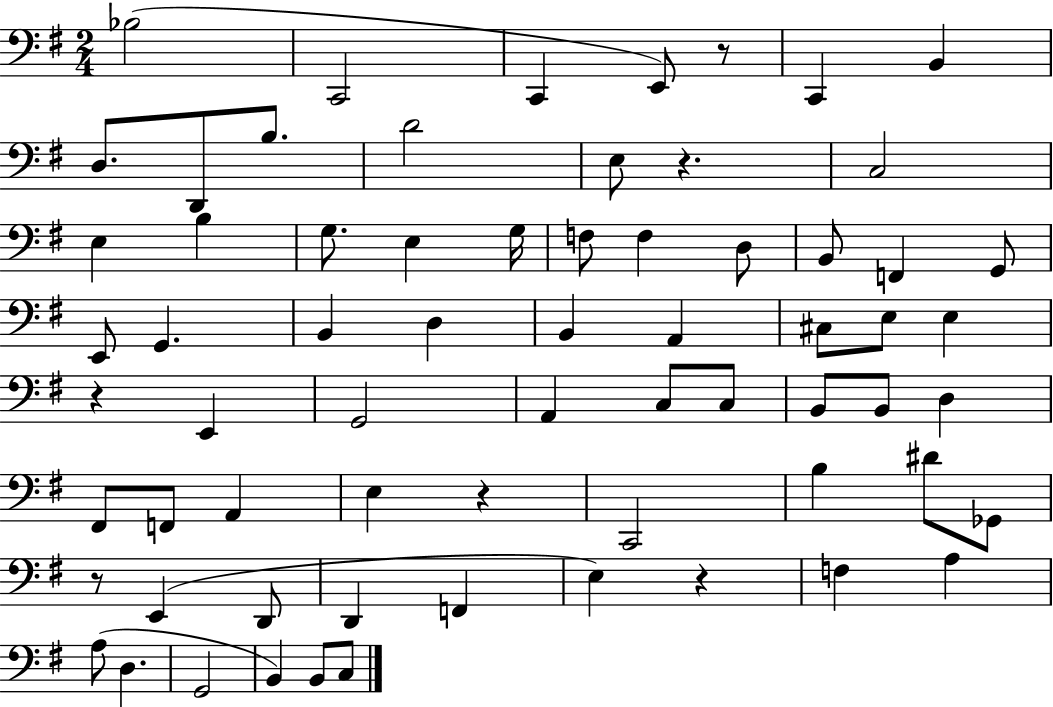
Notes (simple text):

Bb3/h C2/h C2/q E2/e R/e C2/q B2/q D3/e. D2/e B3/e. D4/h E3/e R/q. C3/h E3/q B3/q G3/e. E3/q G3/s F3/e F3/q D3/e B2/e F2/q G2/e E2/e G2/q. B2/q D3/q B2/q A2/q C#3/e E3/e E3/q R/q E2/q G2/h A2/q C3/e C3/e B2/e B2/e D3/q F#2/e F2/e A2/q E3/q R/q C2/h B3/q D#4/e Gb2/e R/e E2/q D2/e D2/q F2/q E3/q R/q F3/q A3/q A3/e D3/q. G2/h B2/q B2/e C3/e